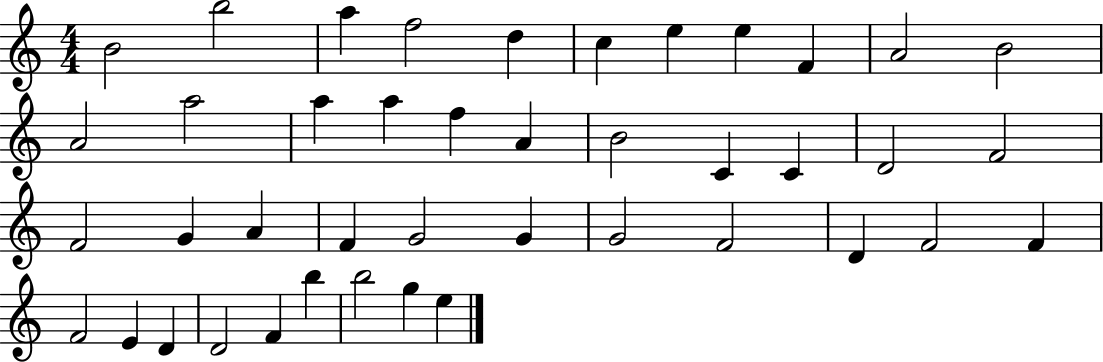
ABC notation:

X:1
T:
M:4/4
L:1/8
K:C
B4 b4 | a2 f4 d2 | c2 e2 e2 F2 | A4 B4 |
A4 a4 | a2 a2 f2 A2 | B4 C2 C2 | D4 F4 |
F4 G2 A2 | F2 G4 G2 | G4 F4 | D2 F4 F2 |
F4 E2 D2 | D4 F2 b2 | b4 g2 e2 |]